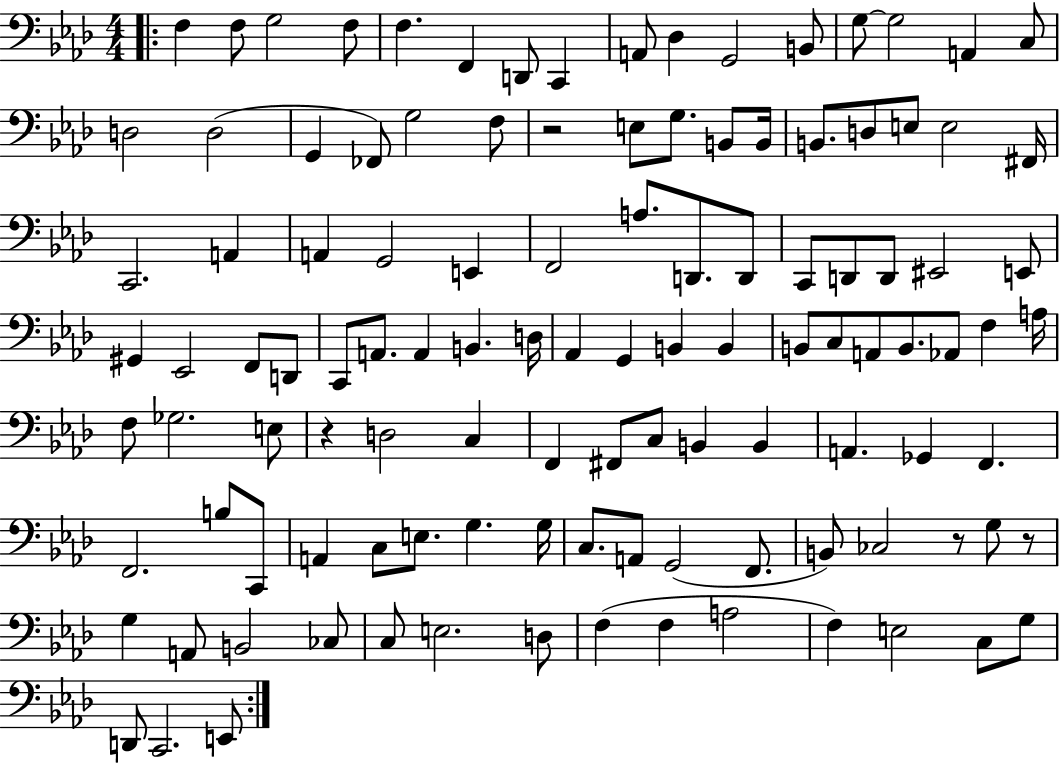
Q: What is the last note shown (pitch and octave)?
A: E2